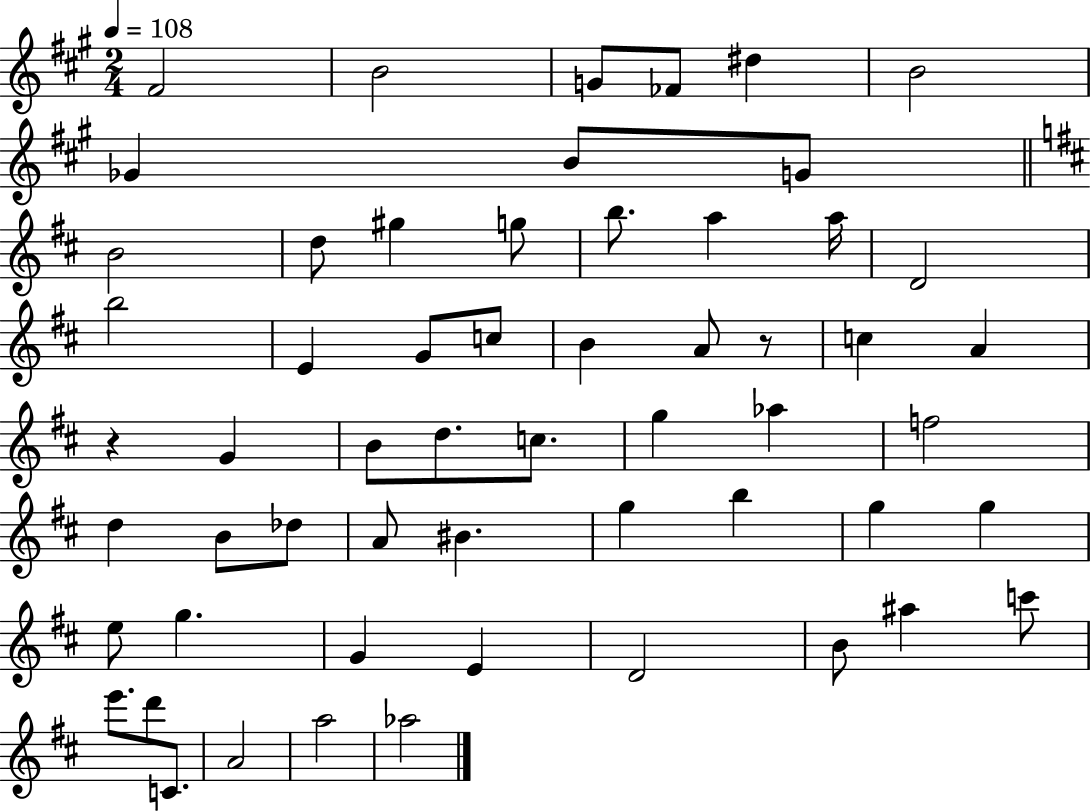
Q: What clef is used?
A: treble